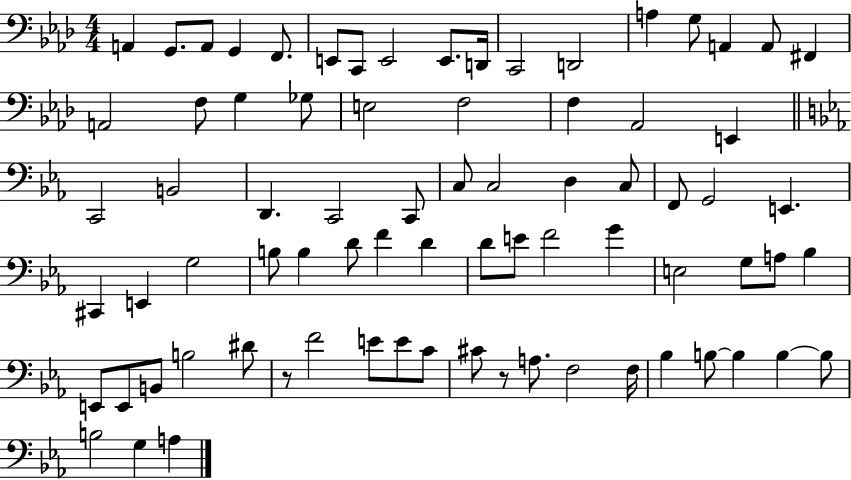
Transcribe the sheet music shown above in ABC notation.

X:1
T:
M:4/4
L:1/8
K:Ab clef=bass
=A,,2 G,,3/2 =A,, G,,2 F,,3/2 | =E,, C,, =E,,4 =E,,3/2 =D,,/2 | C,,4 =D,,4 | =A,2 G, =A,,2 =A,, ^F,,2 |
=A,,4 F, G,2 _G, | =E,4 F,4 | F,2 A,,4 =E,,2 ||
K:Eb clef=bass
C,,4 =B,,4 | D,,3 C,,4 C,, | C, C,4 D,2 C, | F,, G,,4 =E,,3 |
^C,,2 =E,,2 G,4 | =B, =B,2 D F2 D2 | D =E F4 G2 | =E,4 G, =A, B,2 |
=E,, =E,, =B,, =B,4 ^D | z F4 =E =E C | ^C z =A,3/2 F,4 F,/2 | B,2 =B,- =B,2 =B,2- =B, |
=B,4 G,2 =A,2 |]